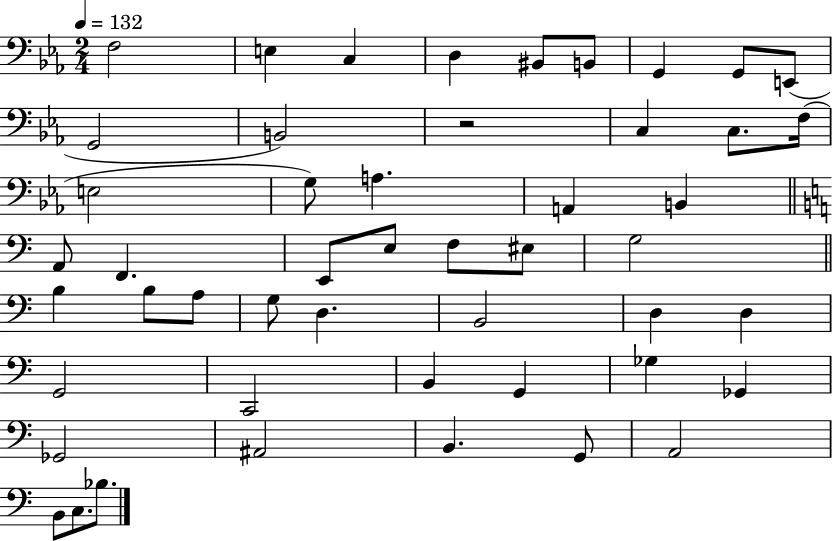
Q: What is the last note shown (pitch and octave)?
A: Bb3